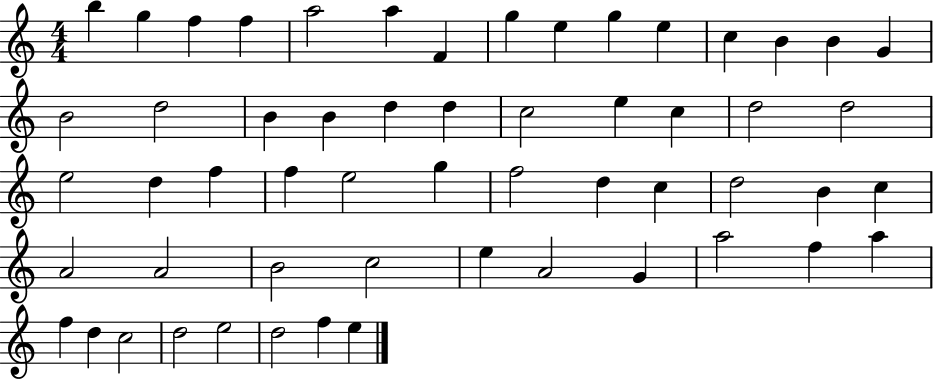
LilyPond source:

{
  \clef treble
  \numericTimeSignature
  \time 4/4
  \key c \major
  b''4 g''4 f''4 f''4 | a''2 a''4 f'4 | g''4 e''4 g''4 e''4 | c''4 b'4 b'4 g'4 | \break b'2 d''2 | b'4 b'4 d''4 d''4 | c''2 e''4 c''4 | d''2 d''2 | \break e''2 d''4 f''4 | f''4 e''2 g''4 | f''2 d''4 c''4 | d''2 b'4 c''4 | \break a'2 a'2 | b'2 c''2 | e''4 a'2 g'4 | a''2 f''4 a''4 | \break f''4 d''4 c''2 | d''2 e''2 | d''2 f''4 e''4 | \bar "|."
}